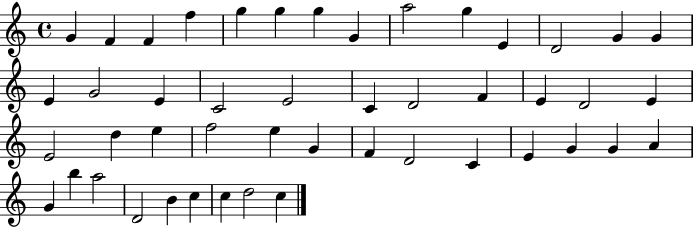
{
  \clef treble
  \time 4/4
  \defaultTimeSignature
  \key c \major
  g'4 f'4 f'4 f''4 | g''4 g''4 g''4 g'4 | a''2 g''4 e'4 | d'2 g'4 g'4 | \break e'4 g'2 e'4 | c'2 e'2 | c'4 d'2 f'4 | e'4 d'2 e'4 | \break e'2 d''4 e''4 | f''2 e''4 g'4 | f'4 d'2 c'4 | e'4 g'4 g'4 a'4 | \break g'4 b''4 a''2 | d'2 b'4 c''4 | c''4 d''2 c''4 | \bar "|."
}